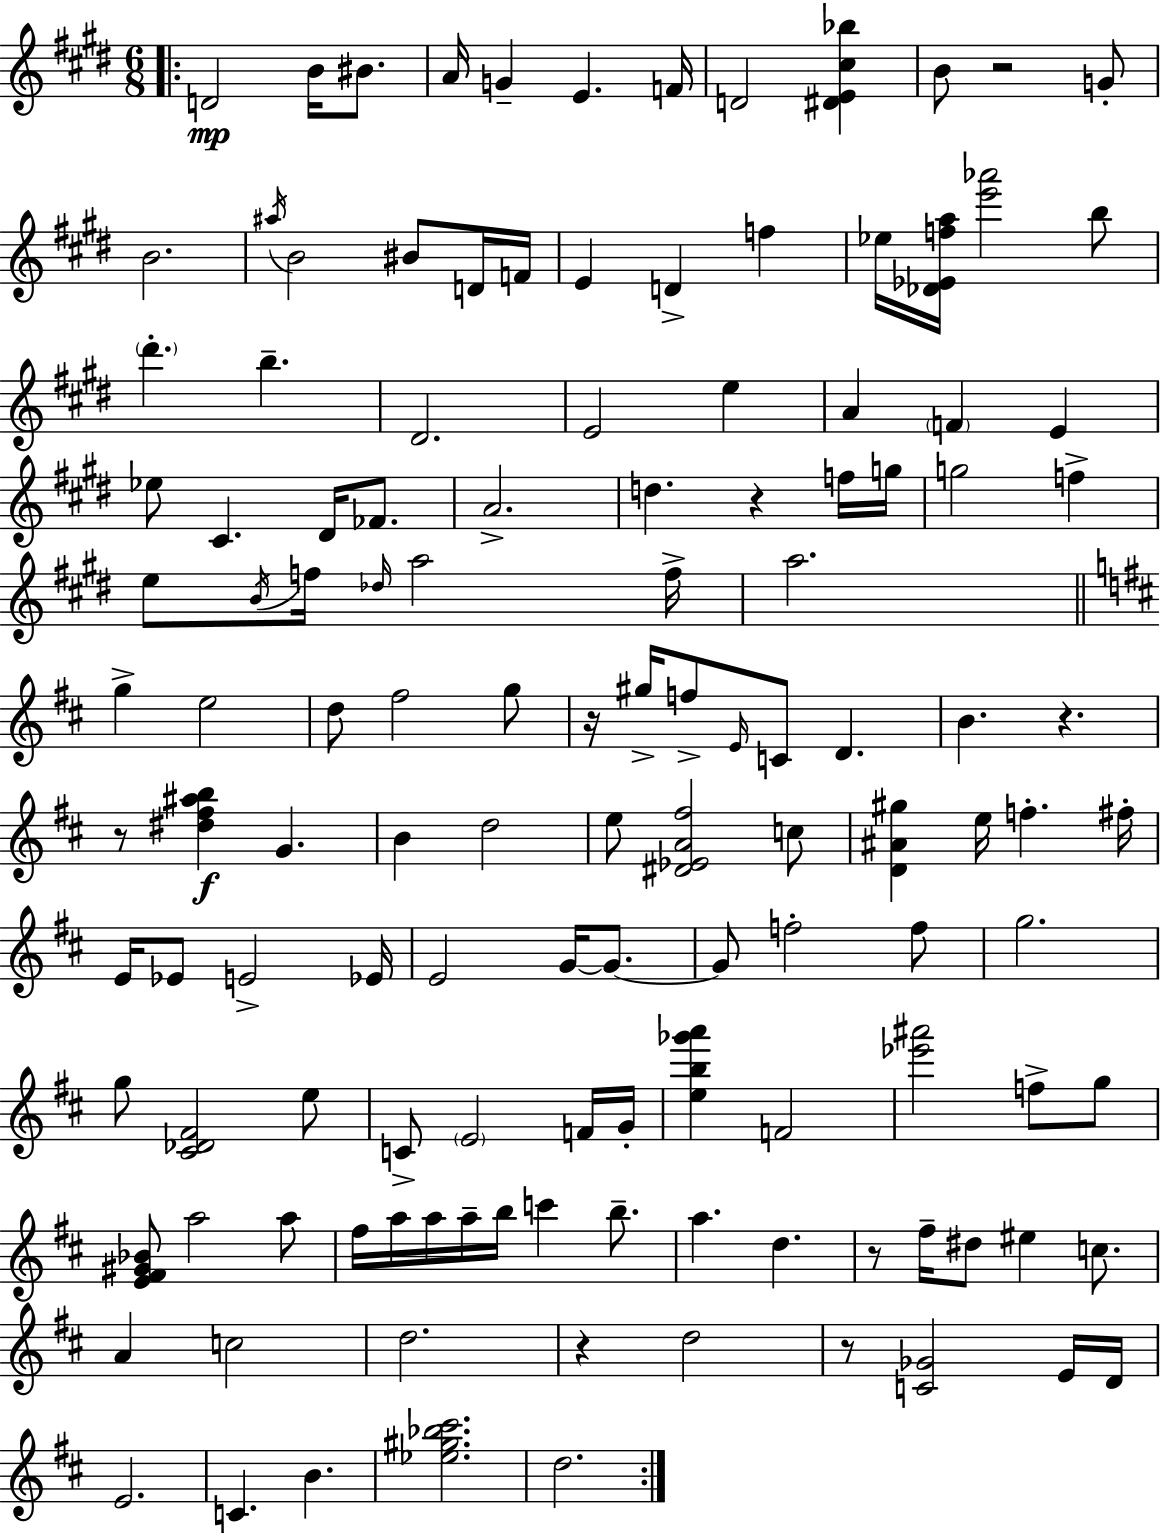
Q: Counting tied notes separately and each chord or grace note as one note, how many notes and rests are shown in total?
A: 130